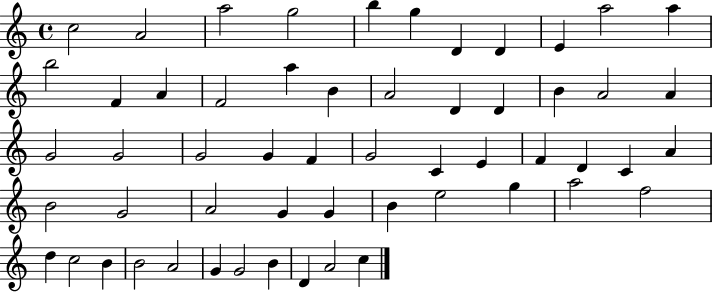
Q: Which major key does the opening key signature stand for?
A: C major